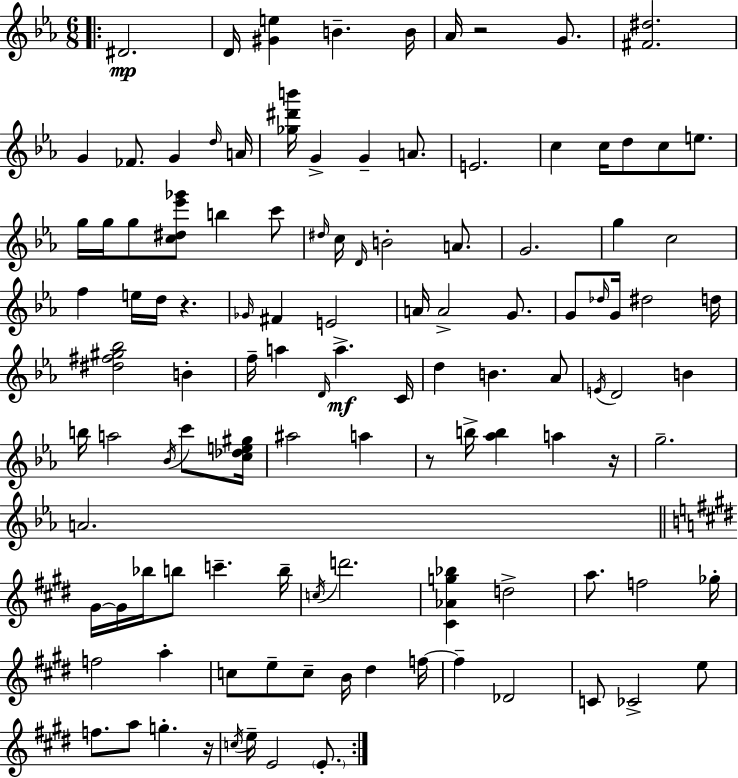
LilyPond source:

{
  \clef treble
  \numericTimeSignature
  \time 6/8
  \key c \minor
  \repeat volta 2 { \bar ".|:" dis'2.\mp | d'16 <gis' e''>4 b'4.-- b'16 | aes'16 r2 g'8. | <fis' dis''>2. | \break g'4 fes'8. g'4 \grace { d''16 } a'16 | <ges'' dis''' b'''>16 g'4-> g'4-- a'8. | e'2. | c''4 c''16 d''8 c''8 e''8. | \break g''16 g''16 g''8 <c'' dis'' ees''' ges'''>8 b''4 c'''8 | \grace { dis''16 } c''16 \grace { d'16 } b'2-. a'8. | g'2. | g''4 c''2 | \break f''4 e''16 d''16 r4. | \grace { ges'16 } fis'4 e'2 | a'16 a'2-> g'8. | g'8 \grace { des''16 } g'16 dis''2 d''16 | \break <dis'' fis'' gis'' bes''>2 b'4-. | f''16-- a''4 \grace { d'16 }\mf a''4.-> c'16 | d''4 b'4. aes'8 | \acciaccatura { e'16 } d'2 b'4 | \break b''16 a''2 \acciaccatura { bes'16 } c'''8 <c'' des'' e'' gis''>16 | ais''2 a''4 | r8 b''16-> <aes'' b''>4 a''4 r16 | g''2.-- | \break a'2. | \bar "||" \break \key e \major gis'16~ gis'16 bes''16 b''8 c'''4.-- b''16-- | \acciaccatura { c''16 } d'''2. | <cis' aes' g'' bes''>4 d''2-> | a''8. f''2 ges''16-. | \break f''2 a''4-. | c''8 e''8-- c''8-- b'16 dis''4 f''16~ | f''4-- des'2 | c'8 ces'2-> e''8 | \break f''8. a''8 g''4.-. r16 | \acciaccatura { c''16 } e''16-- e'2 \parenthesize e'8.-. | }
}